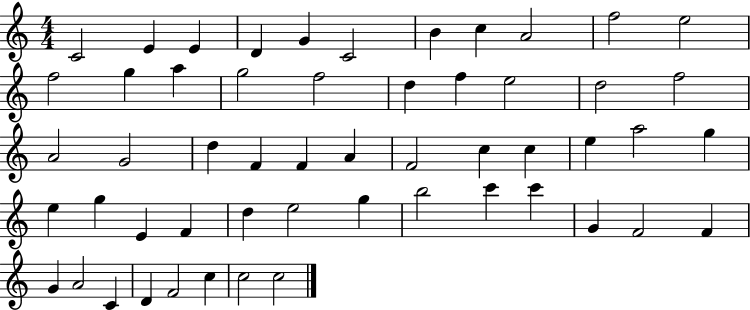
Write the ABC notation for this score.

X:1
T:
M:4/4
L:1/8
K:C
C4 E2 E2 | D2 G2 C4 | B2 c2 A4 | f4 e4 |
f4 g2 a2 | g4 f4 | d2 f2 e4 | d4 f4 |
A4 G4 | d2 F2 F2 A2 | F4 c2 c2 | e2 a4 g2 |
e2 g2 E2 F2 | d2 e4 g2 | b4 c'2 c'2 | G2 F4 F2 |
G2 A4 C2 | D2 F4 c2 | c4 c4 |]